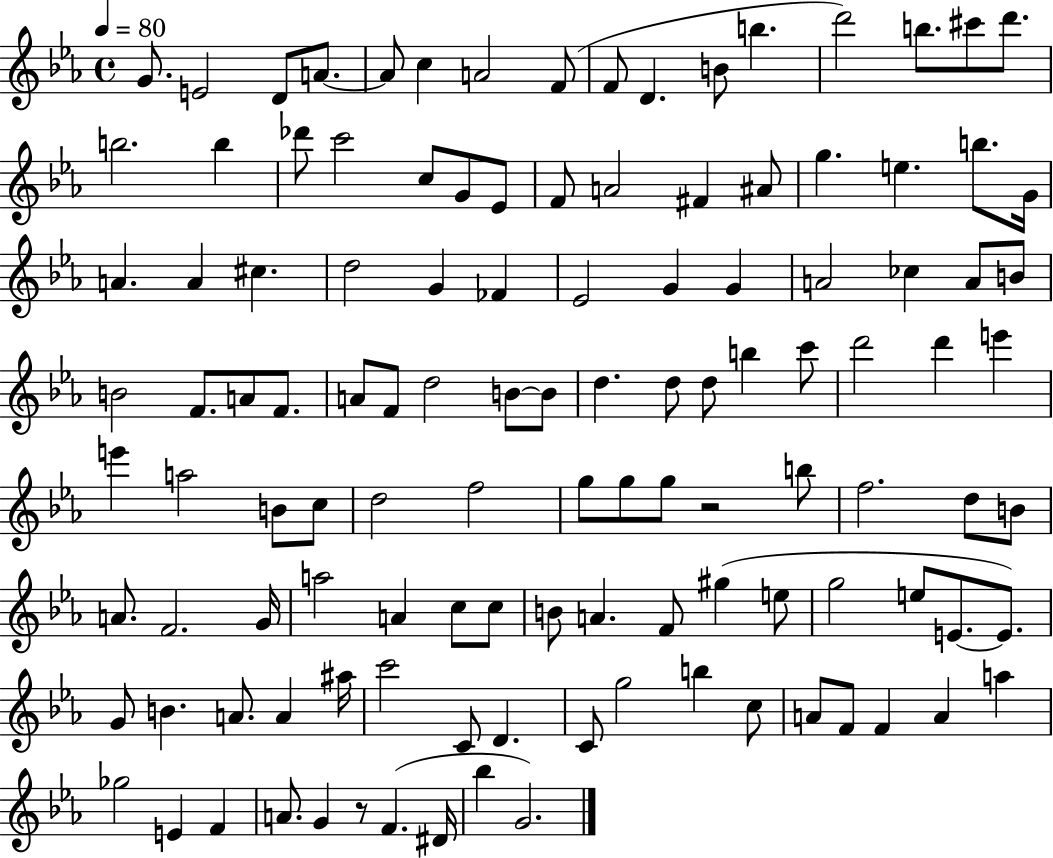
G4/e. E4/h D4/e A4/e. A4/e C5/q A4/h F4/e F4/e D4/q. B4/e B5/q. D6/h B5/e. C#6/e D6/e. B5/h. B5/q Db6/e C6/h C5/e G4/e Eb4/e F4/e A4/h F#4/q A#4/e G5/q. E5/q. B5/e. G4/s A4/q. A4/q C#5/q. D5/h G4/q Fb4/q Eb4/h G4/q G4/q A4/h Cb5/q A4/e B4/e B4/h F4/e. A4/e F4/e. A4/e F4/e D5/h B4/e B4/e D5/q. D5/e D5/e B5/q C6/e D6/h D6/q E6/q E6/q A5/h B4/e C5/e D5/h F5/h G5/e G5/e G5/e R/h B5/e F5/h. D5/e B4/e A4/e. F4/h. G4/s A5/h A4/q C5/e C5/e B4/e A4/q. F4/e G#5/q E5/e G5/h E5/e E4/e. E4/e. G4/e B4/q. A4/e. A4/q A#5/s C6/h C4/e D4/q. C4/e G5/h B5/q C5/e A4/e F4/e F4/q A4/q A5/q Gb5/h E4/q F4/q A4/e. G4/q R/e F4/q. D#4/s Bb5/q G4/h.